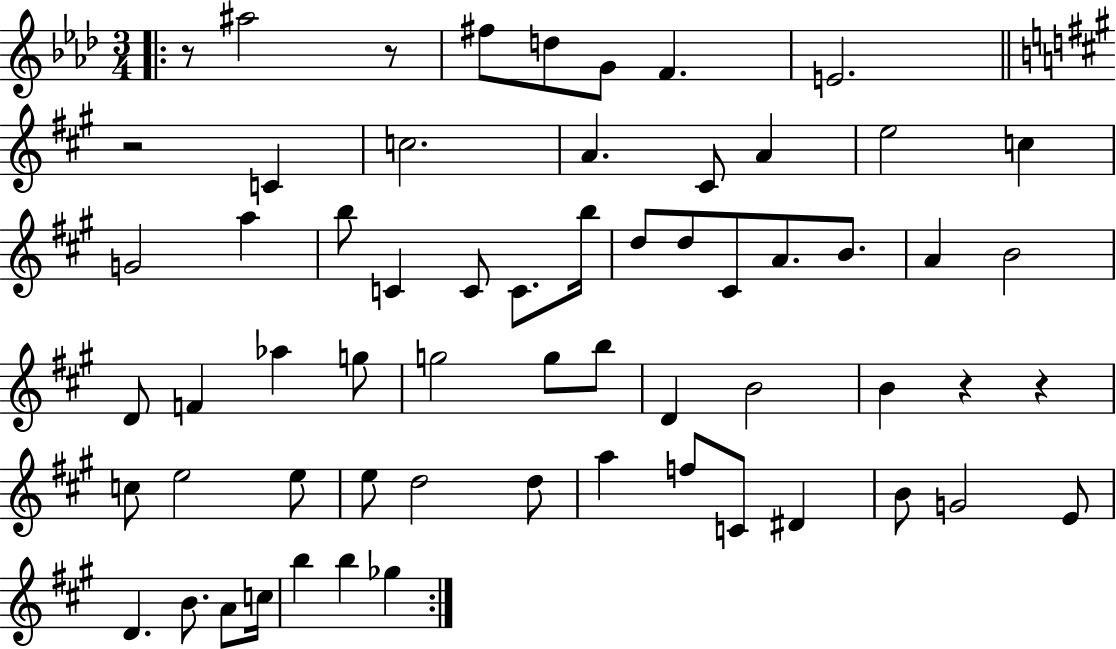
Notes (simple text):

R/e A#5/h R/e F#5/e D5/e G4/e F4/q. E4/h. R/h C4/q C5/h. A4/q. C#4/e A4/q E5/h C5/q G4/h A5/q B5/e C4/q C4/e C4/e. B5/s D5/e D5/e C#4/e A4/e. B4/e. A4/q B4/h D4/e F4/q Ab5/q G5/e G5/h G5/e B5/e D4/q B4/h B4/q R/q R/q C5/e E5/h E5/e E5/e D5/h D5/e A5/q F5/e C4/e D#4/q B4/e G4/h E4/e D4/q. B4/e. A4/e C5/s B5/q B5/q Gb5/q